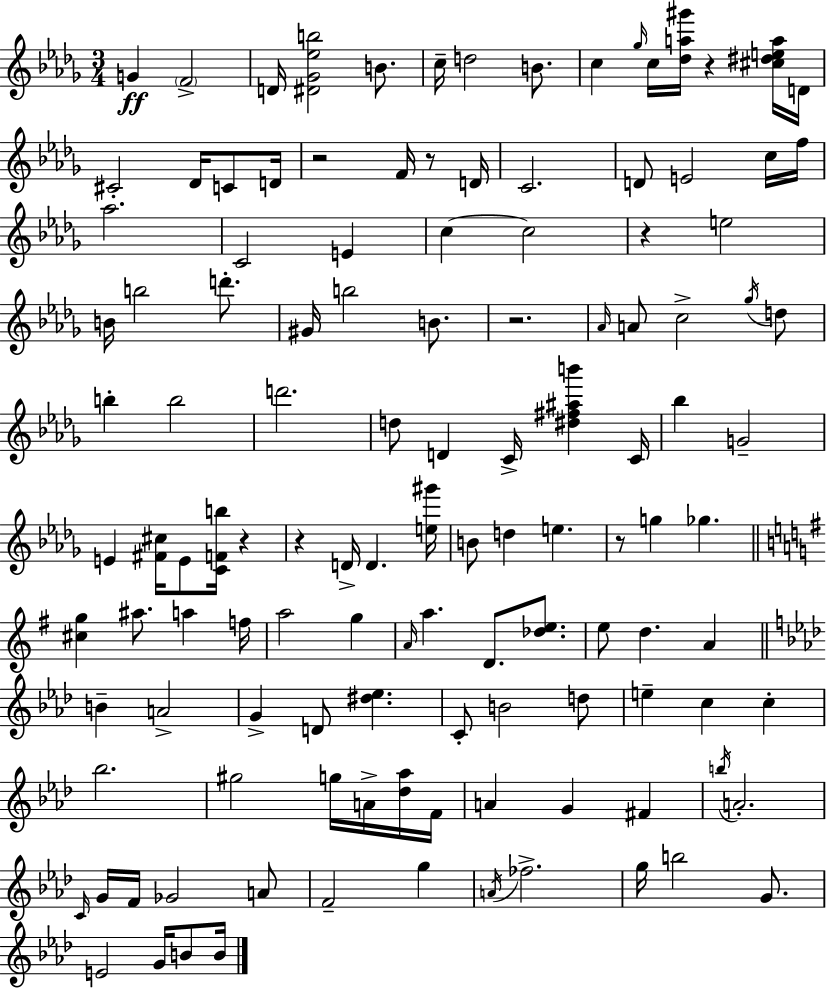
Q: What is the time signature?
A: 3/4